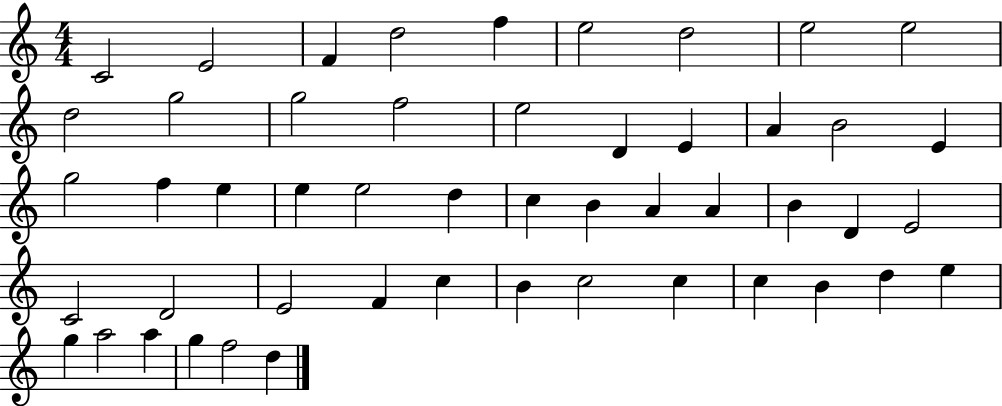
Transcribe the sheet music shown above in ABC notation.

X:1
T:
M:4/4
L:1/8
K:C
C4 E4 | F2 d4 f2 | e4 d4 | e4 e4 |
d4 g4 | g4 f4 | e4 D2 E2 | A2 B4 E2 |
g4 f2 e2 | e2 e4 d2 | c2 B2 A2 A2 | B2 D2 E4 |
C4 D4 | E4 F2 c2 | B2 c4 c2 | c2 B2 d2 e2 |
g2 a4 a2 | g2 f4 d2 |]